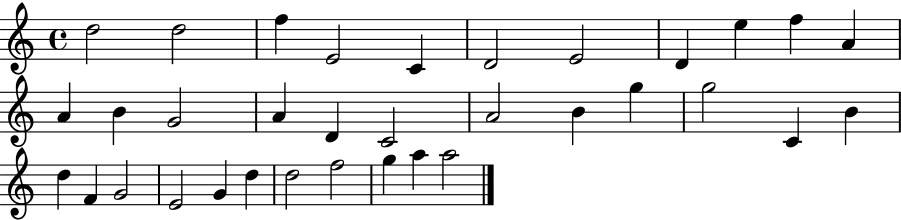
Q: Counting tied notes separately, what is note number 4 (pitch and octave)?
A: E4